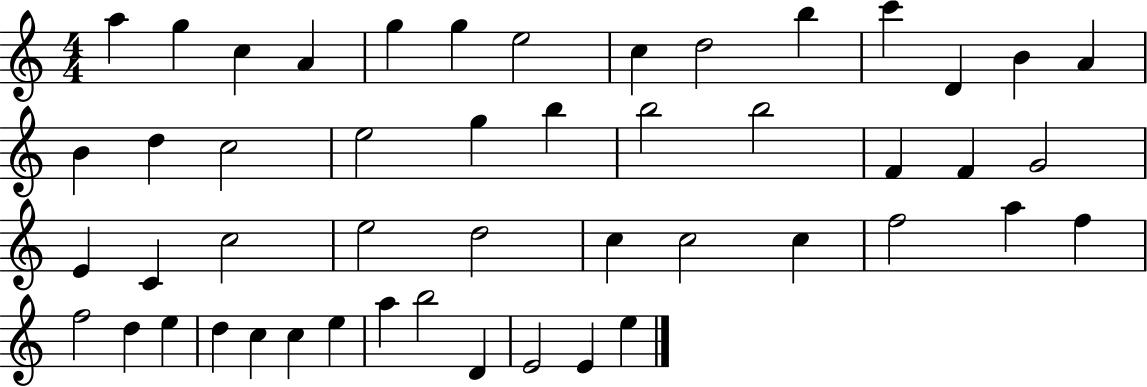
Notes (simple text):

A5/q G5/q C5/q A4/q G5/q G5/q E5/h C5/q D5/h B5/q C6/q D4/q B4/q A4/q B4/q D5/q C5/h E5/h G5/q B5/q B5/h B5/h F4/q F4/q G4/h E4/q C4/q C5/h E5/h D5/h C5/q C5/h C5/q F5/h A5/q F5/q F5/h D5/q E5/q D5/q C5/q C5/q E5/q A5/q B5/h D4/q E4/h E4/q E5/q